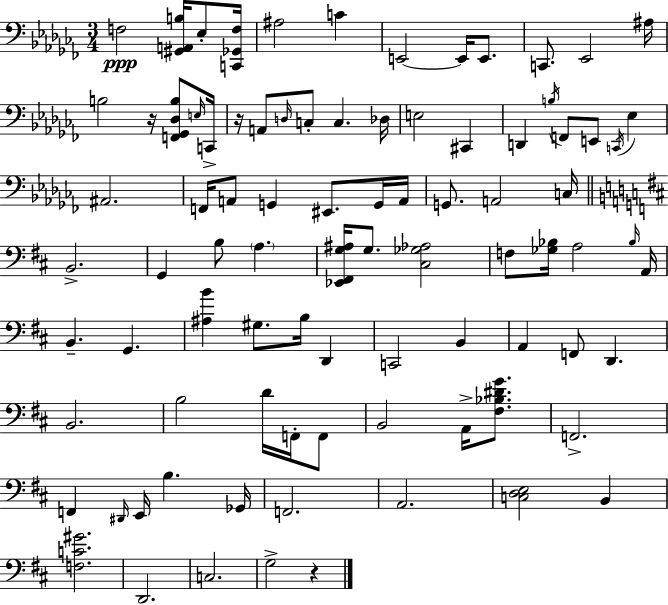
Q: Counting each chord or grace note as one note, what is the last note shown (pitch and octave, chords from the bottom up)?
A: G3